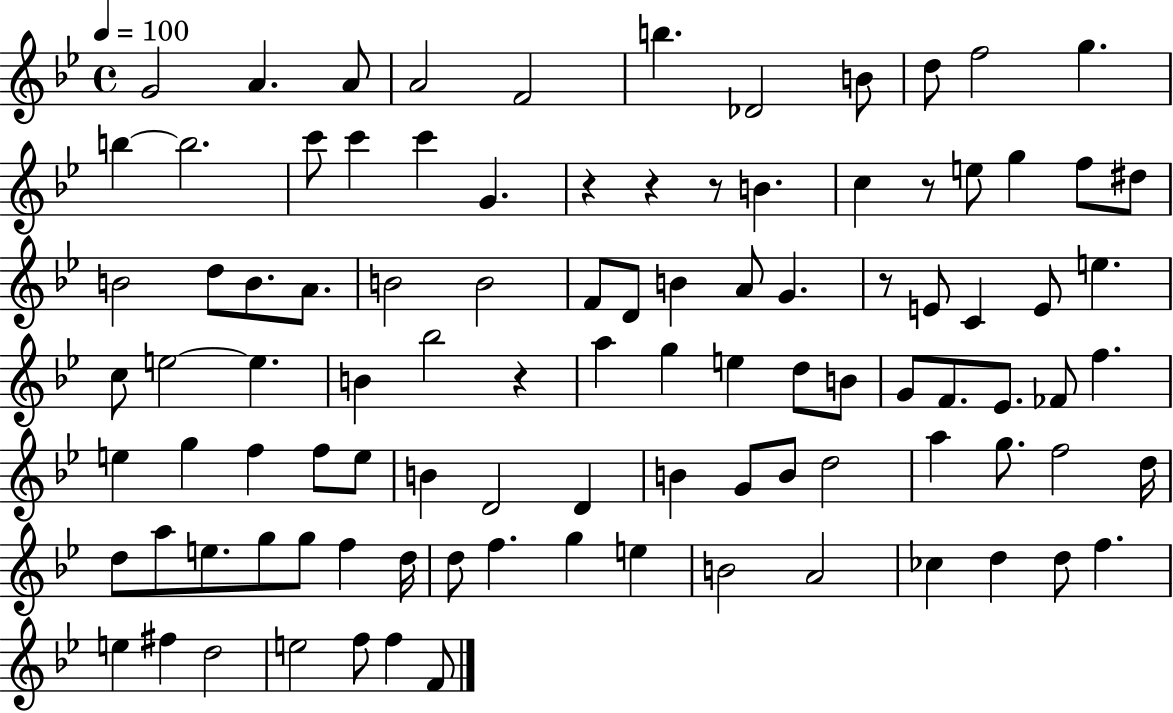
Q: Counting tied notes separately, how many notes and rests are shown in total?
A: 99